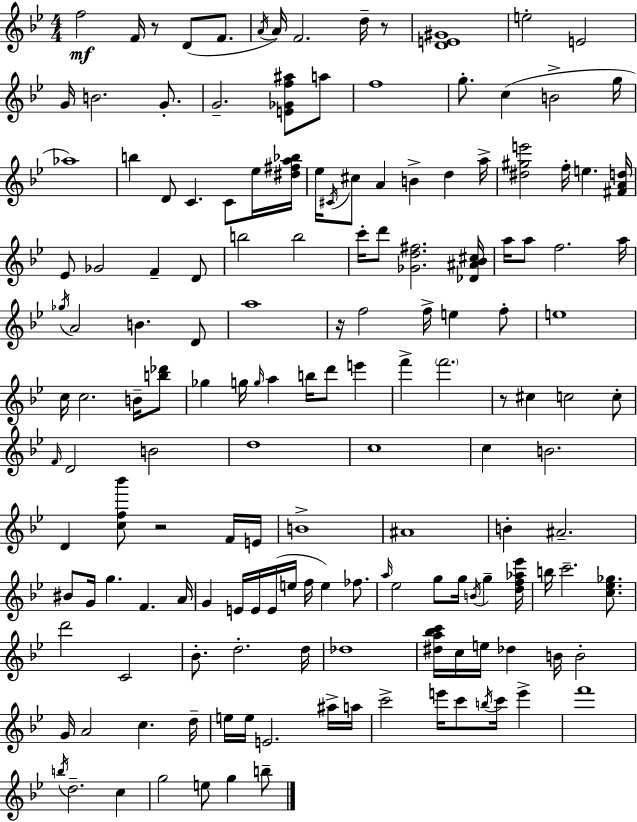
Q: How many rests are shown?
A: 5